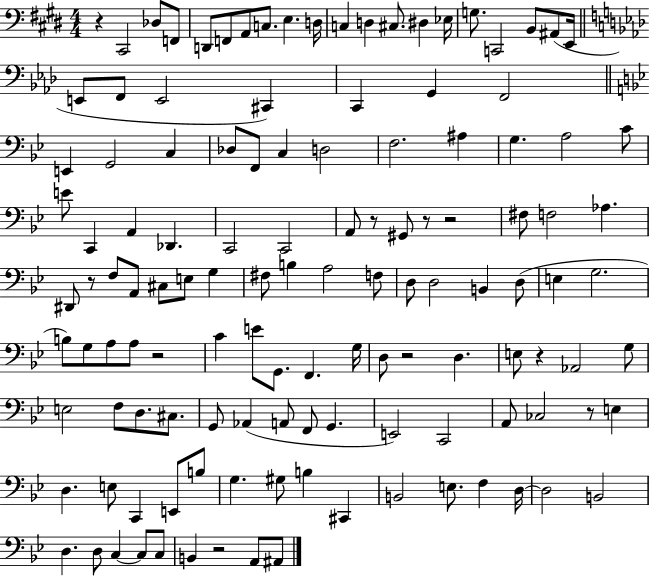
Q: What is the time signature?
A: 4/4